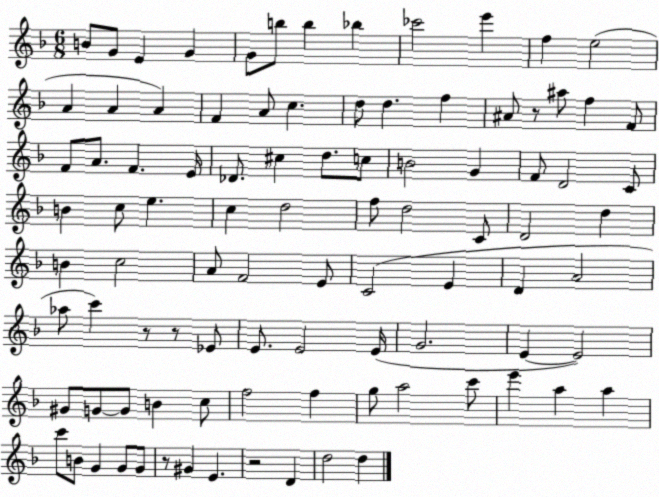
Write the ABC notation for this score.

X:1
T:
M:6/8
L:1/8
K:F
=B G E2 G2 | G =b =b2 _b2 | _c'4 e'2 | f2 (e4 |
A2 A2 A2) | F2 A c3 | d d3 f2 | ^A z ^a f2 F |
F A3/2 F3 E/2 | _D3/2 ^c2 =d3/2 =c | =B4 G2 | F D4 C |
=B2 c e3 | c2 d4 | f d4 C | D4 d2 |
=B2 c4 | A F4 E | (C4 E2 | D2 A4 |
_a c'2) z z _E | E3/2 E4 (E/2 | G6 | E2- E4) |
^G =G- =G =B2 c | f4 f2 | g a4 c' | e'2 a2 a2 |
c' =B G2 G G | z ^G2 E3 | z4 D2 | d4 d2 |]